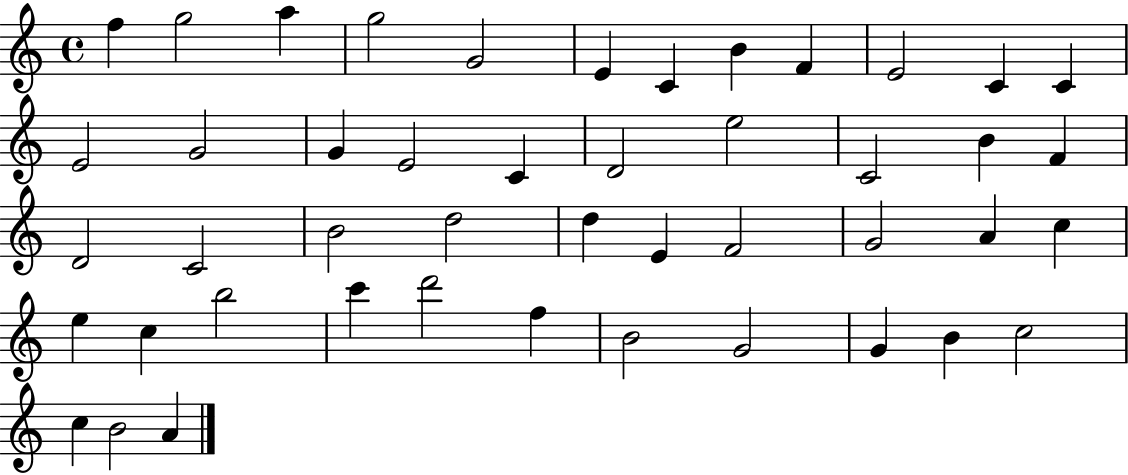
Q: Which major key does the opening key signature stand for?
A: C major